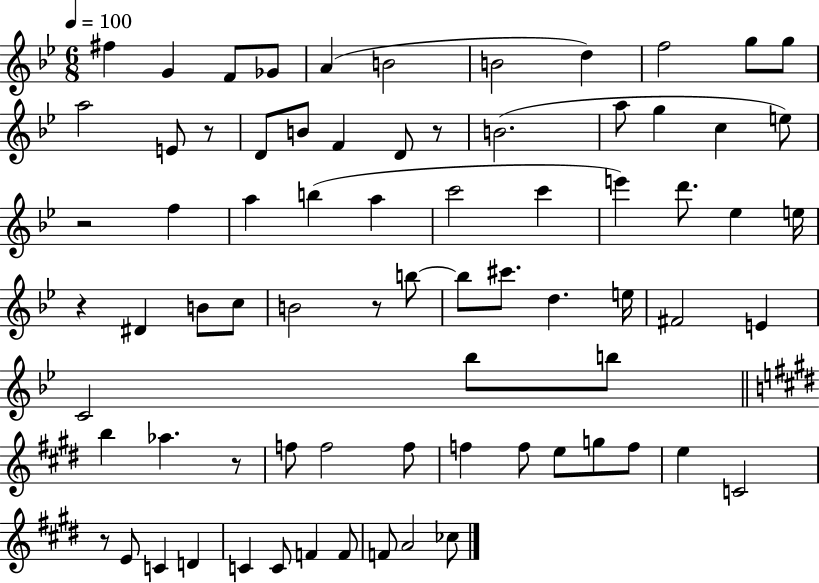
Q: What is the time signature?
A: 6/8